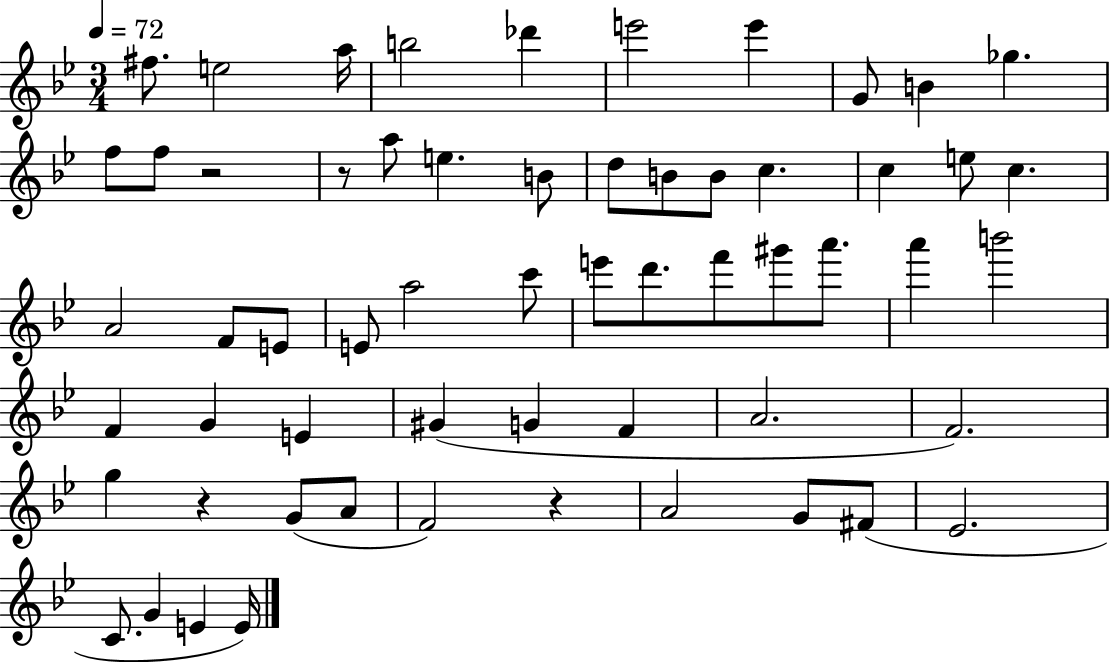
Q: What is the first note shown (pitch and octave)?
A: F#5